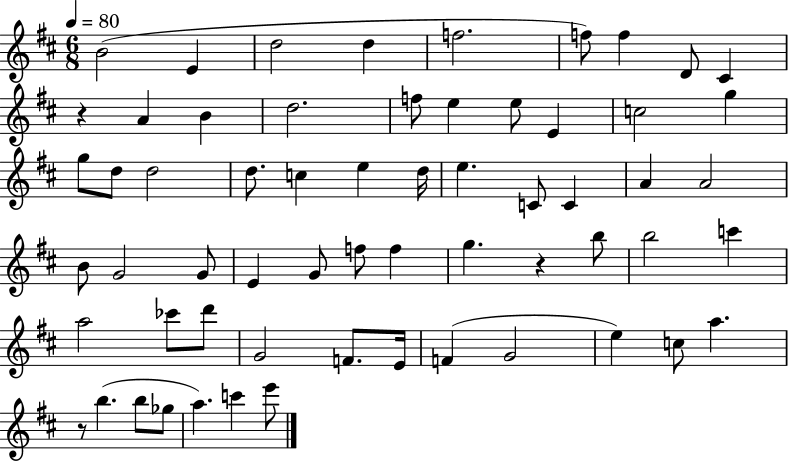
B4/h E4/q D5/h D5/q F5/h. F5/e F5/q D4/e C#4/q R/q A4/q B4/q D5/h. F5/e E5/q E5/e E4/q C5/h G5/q G5/e D5/e D5/h D5/e. C5/q E5/q D5/s E5/q. C4/e C4/q A4/q A4/h B4/e G4/h G4/e E4/q G4/e F5/e F5/q G5/q. R/q B5/e B5/h C6/q A5/h Cb6/e D6/e G4/h F4/e. E4/s F4/q G4/h E5/q C5/e A5/q. R/e B5/q. B5/e Gb5/e A5/q. C6/q E6/e